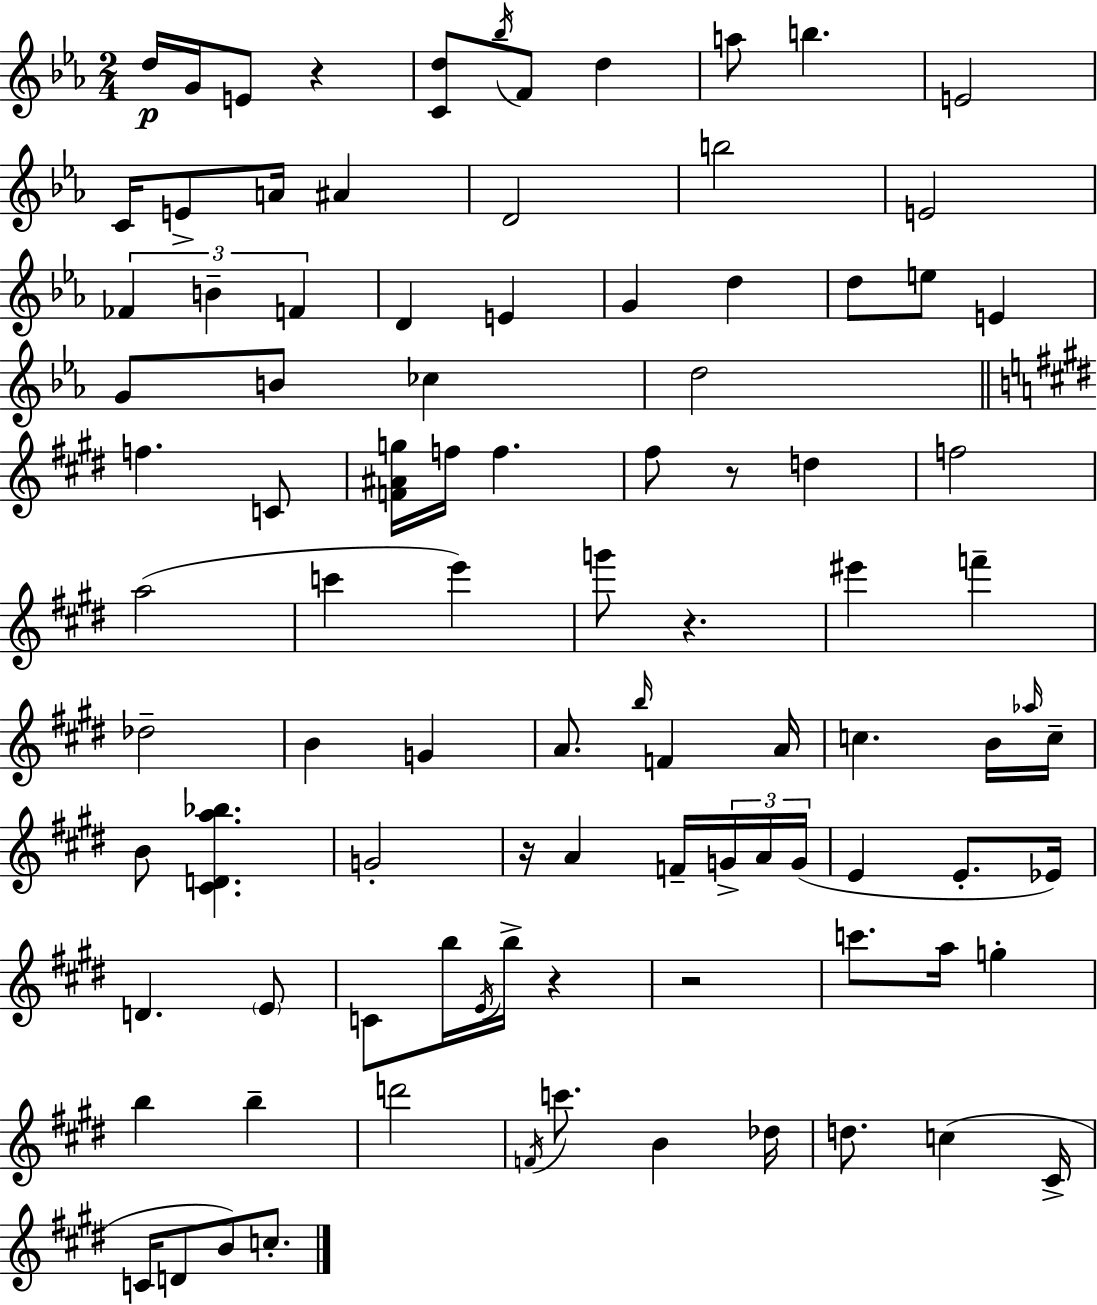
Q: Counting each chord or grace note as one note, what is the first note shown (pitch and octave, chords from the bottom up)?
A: D5